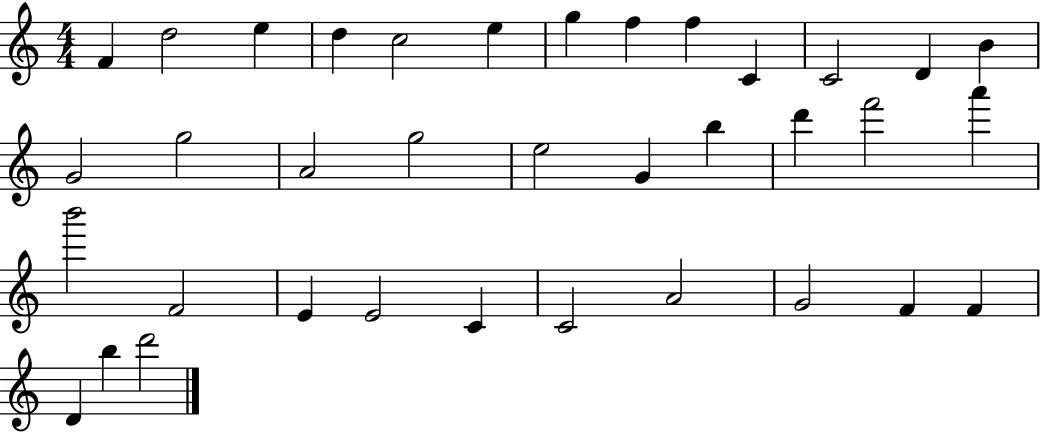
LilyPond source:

{
  \clef treble
  \numericTimeSignature
  \time 4/4
  \key c \major
  f'4 d''2 e''4 | d''4 c''2 e''4 | g''4 f''4 f''4 c'4 | c'2 d'4 b'4 | \break g'2 g''2 | a'2 g''2 | e''2 g'4 b''4 | d'''4 f'''2 a'''4 | \break b'''2 f'2 | e'4 e'2 c'4 | c'2 a'2 | g'2 f'4 f'4 | \break d'4 b''4 d'''2 | \bar "|."
}